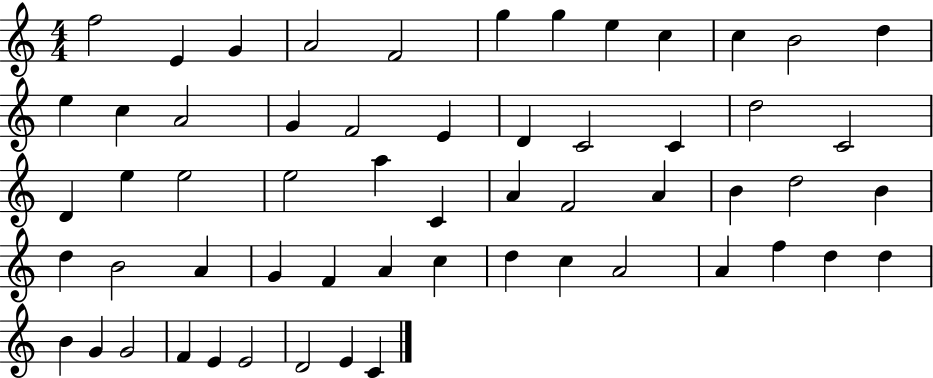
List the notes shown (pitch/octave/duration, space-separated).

F5/h E4/q G4/q A4/h F4/h G5/q G5/q E5/q C5/q C5/q B4/h D5/q E5/q C5/q A4/h G4/q F4/h E4/q D4/q C4/h C4/q D5/h C4/h D4/q E5/q E5/h E5/h A5/q C4/q A4/q F4/h A4/q B4/q D5/h B4/q D5/q B4/h A4/q G4/q F4/q A4/q C5/q D5/q C5/q A4/h A4/q F5/q D5/q D5/q B4/q G4/q G4/h F4/q E4/q E4/h D4/h E4/q C4/q